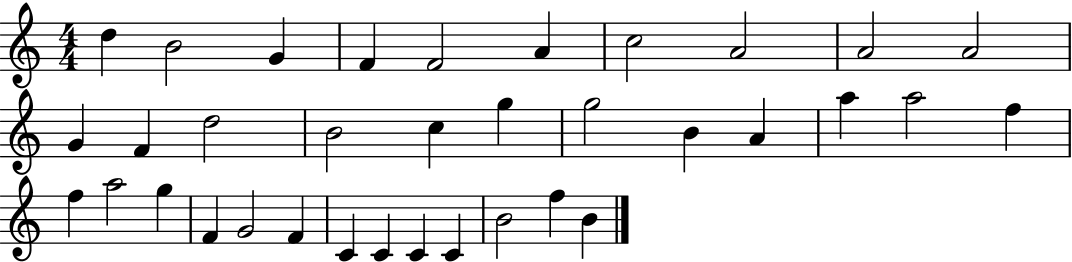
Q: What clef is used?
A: treble